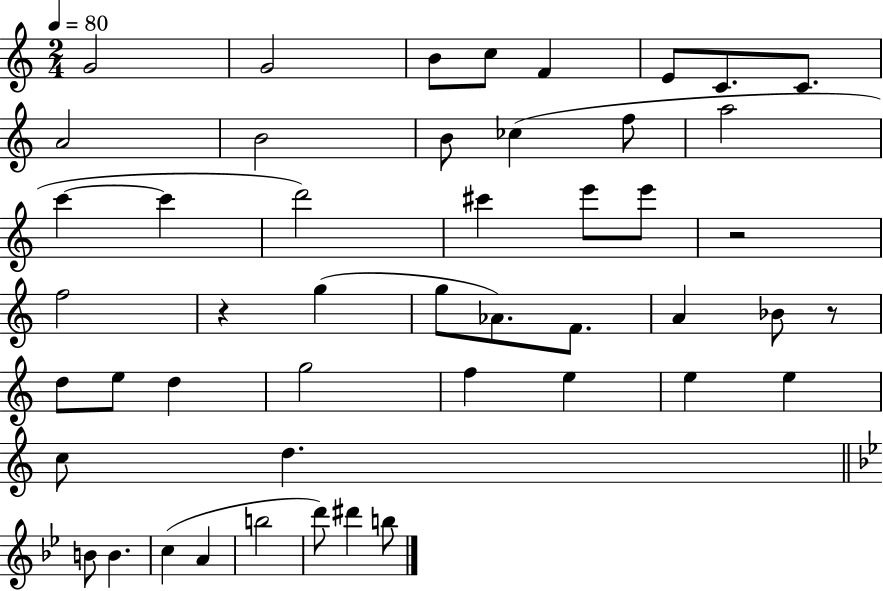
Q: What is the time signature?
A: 2/4